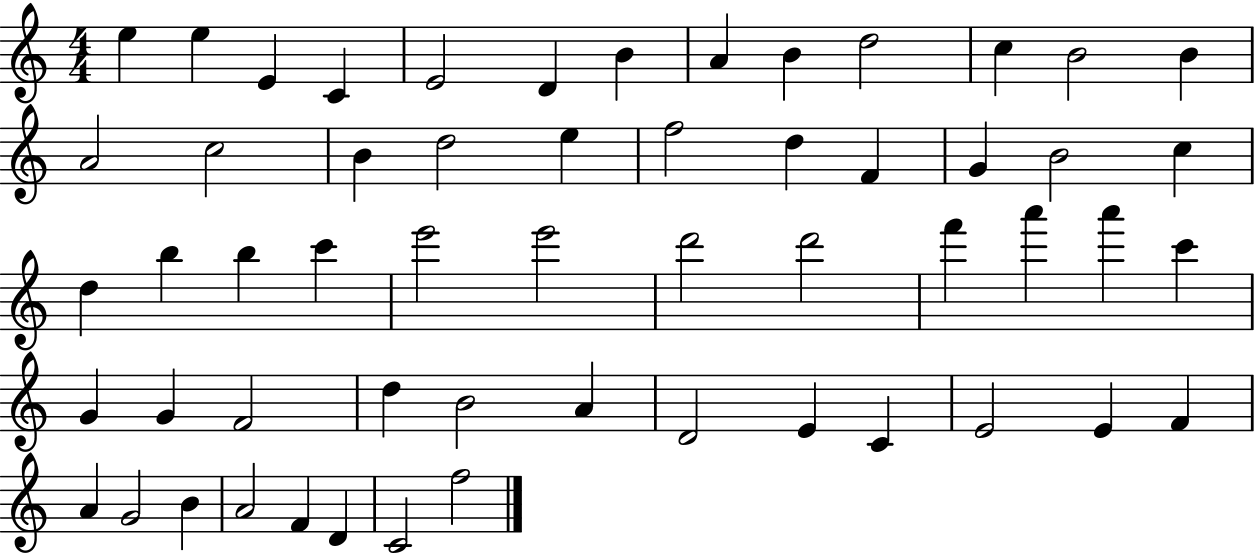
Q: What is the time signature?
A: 4/4